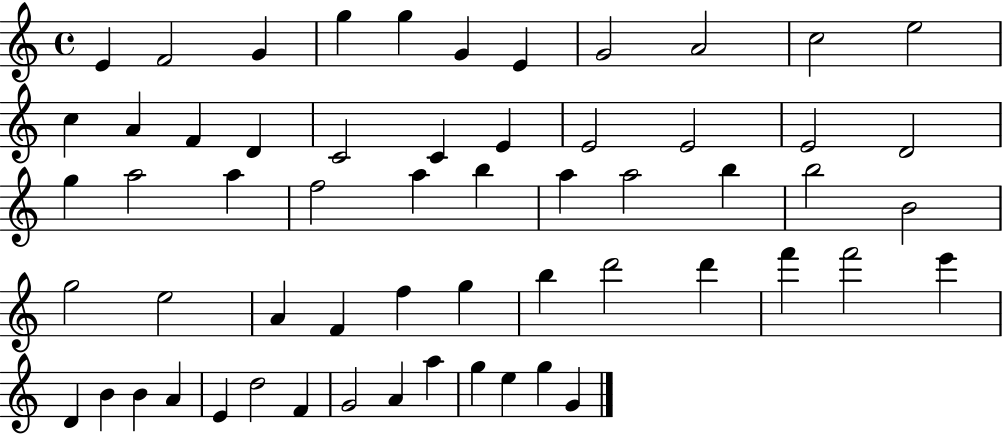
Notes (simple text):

E4/q F4/h G4/q G5/q G5/q G4/q E4/q G4/h A4/h C5/h E5/h C5/q A4/q F4/q D4/q C4/h C4/q E4/q E4/h E4/h E4/h D4/h G5/q A5/h A5/q F5/h A5/q B5/q A5/q A5/h B5/q B5/h B4/h G5/h E5/h A4/q F4/q F5/q G5/q B5/q D6/h D6/q F6/q F6/h E6/q D4/q B4/q B4/q A4/q E4/q D5/h F4/q G4/h A4/q A5/q G5/q E5/q G5/q G4/q